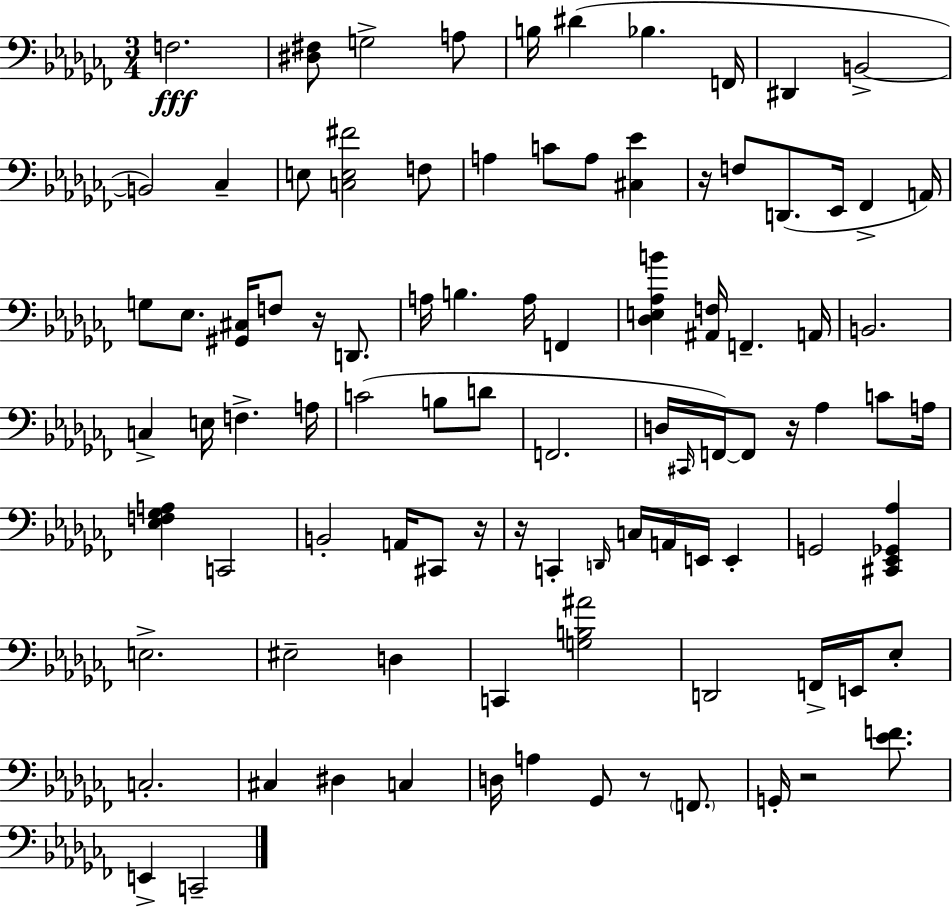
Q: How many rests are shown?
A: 7